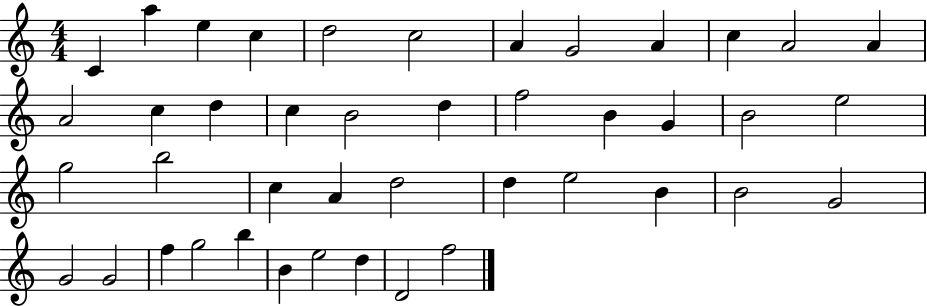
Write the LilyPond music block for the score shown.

{
  \clef treble
  \numericTimeSignature
  \time 4/4
  \key c \major
  c'4 a''4 e''4 c''4 | d''2 c''2 | a'4 g'2 a'4 | c''4 a'2 a'4 | \break a'2 c''4 d''4 | c''4 b'2 d''4 | f''2 b'4 g'4 | b'2 e''2 | \break g''2 b''2 | c''4 a'4 d''2 | d''4 e''2 b'4 | b'2 g'2 | \break g'2 g'2 | f''4 g''2 b''4 | b'4 e''2 d''4 | d'2 f''2 | \break \bar "|."
}